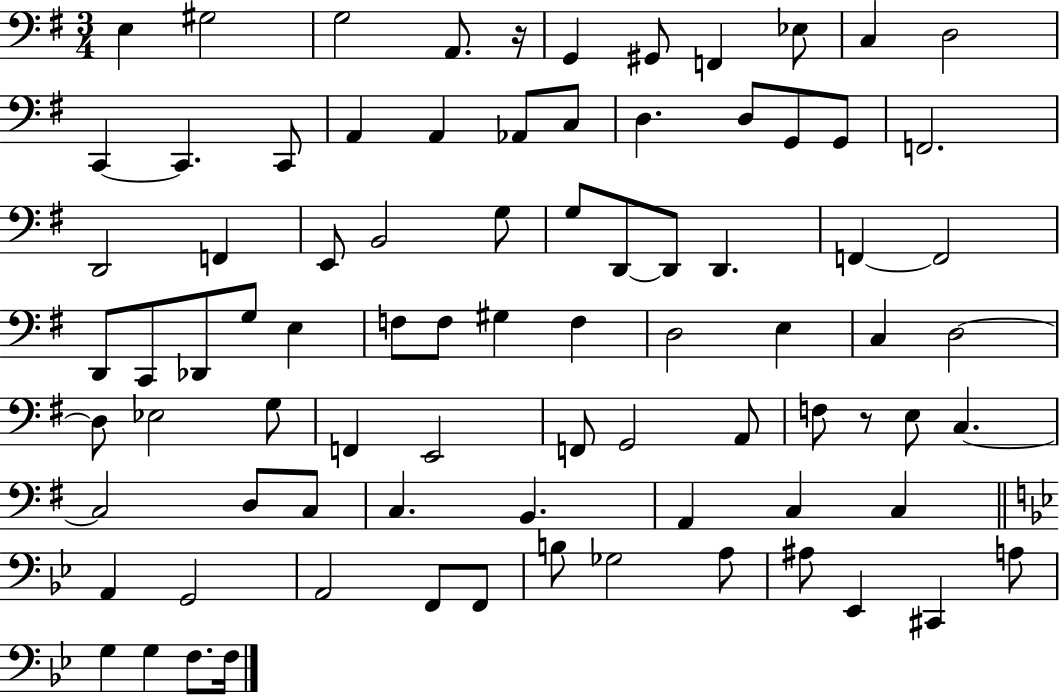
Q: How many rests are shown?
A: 2